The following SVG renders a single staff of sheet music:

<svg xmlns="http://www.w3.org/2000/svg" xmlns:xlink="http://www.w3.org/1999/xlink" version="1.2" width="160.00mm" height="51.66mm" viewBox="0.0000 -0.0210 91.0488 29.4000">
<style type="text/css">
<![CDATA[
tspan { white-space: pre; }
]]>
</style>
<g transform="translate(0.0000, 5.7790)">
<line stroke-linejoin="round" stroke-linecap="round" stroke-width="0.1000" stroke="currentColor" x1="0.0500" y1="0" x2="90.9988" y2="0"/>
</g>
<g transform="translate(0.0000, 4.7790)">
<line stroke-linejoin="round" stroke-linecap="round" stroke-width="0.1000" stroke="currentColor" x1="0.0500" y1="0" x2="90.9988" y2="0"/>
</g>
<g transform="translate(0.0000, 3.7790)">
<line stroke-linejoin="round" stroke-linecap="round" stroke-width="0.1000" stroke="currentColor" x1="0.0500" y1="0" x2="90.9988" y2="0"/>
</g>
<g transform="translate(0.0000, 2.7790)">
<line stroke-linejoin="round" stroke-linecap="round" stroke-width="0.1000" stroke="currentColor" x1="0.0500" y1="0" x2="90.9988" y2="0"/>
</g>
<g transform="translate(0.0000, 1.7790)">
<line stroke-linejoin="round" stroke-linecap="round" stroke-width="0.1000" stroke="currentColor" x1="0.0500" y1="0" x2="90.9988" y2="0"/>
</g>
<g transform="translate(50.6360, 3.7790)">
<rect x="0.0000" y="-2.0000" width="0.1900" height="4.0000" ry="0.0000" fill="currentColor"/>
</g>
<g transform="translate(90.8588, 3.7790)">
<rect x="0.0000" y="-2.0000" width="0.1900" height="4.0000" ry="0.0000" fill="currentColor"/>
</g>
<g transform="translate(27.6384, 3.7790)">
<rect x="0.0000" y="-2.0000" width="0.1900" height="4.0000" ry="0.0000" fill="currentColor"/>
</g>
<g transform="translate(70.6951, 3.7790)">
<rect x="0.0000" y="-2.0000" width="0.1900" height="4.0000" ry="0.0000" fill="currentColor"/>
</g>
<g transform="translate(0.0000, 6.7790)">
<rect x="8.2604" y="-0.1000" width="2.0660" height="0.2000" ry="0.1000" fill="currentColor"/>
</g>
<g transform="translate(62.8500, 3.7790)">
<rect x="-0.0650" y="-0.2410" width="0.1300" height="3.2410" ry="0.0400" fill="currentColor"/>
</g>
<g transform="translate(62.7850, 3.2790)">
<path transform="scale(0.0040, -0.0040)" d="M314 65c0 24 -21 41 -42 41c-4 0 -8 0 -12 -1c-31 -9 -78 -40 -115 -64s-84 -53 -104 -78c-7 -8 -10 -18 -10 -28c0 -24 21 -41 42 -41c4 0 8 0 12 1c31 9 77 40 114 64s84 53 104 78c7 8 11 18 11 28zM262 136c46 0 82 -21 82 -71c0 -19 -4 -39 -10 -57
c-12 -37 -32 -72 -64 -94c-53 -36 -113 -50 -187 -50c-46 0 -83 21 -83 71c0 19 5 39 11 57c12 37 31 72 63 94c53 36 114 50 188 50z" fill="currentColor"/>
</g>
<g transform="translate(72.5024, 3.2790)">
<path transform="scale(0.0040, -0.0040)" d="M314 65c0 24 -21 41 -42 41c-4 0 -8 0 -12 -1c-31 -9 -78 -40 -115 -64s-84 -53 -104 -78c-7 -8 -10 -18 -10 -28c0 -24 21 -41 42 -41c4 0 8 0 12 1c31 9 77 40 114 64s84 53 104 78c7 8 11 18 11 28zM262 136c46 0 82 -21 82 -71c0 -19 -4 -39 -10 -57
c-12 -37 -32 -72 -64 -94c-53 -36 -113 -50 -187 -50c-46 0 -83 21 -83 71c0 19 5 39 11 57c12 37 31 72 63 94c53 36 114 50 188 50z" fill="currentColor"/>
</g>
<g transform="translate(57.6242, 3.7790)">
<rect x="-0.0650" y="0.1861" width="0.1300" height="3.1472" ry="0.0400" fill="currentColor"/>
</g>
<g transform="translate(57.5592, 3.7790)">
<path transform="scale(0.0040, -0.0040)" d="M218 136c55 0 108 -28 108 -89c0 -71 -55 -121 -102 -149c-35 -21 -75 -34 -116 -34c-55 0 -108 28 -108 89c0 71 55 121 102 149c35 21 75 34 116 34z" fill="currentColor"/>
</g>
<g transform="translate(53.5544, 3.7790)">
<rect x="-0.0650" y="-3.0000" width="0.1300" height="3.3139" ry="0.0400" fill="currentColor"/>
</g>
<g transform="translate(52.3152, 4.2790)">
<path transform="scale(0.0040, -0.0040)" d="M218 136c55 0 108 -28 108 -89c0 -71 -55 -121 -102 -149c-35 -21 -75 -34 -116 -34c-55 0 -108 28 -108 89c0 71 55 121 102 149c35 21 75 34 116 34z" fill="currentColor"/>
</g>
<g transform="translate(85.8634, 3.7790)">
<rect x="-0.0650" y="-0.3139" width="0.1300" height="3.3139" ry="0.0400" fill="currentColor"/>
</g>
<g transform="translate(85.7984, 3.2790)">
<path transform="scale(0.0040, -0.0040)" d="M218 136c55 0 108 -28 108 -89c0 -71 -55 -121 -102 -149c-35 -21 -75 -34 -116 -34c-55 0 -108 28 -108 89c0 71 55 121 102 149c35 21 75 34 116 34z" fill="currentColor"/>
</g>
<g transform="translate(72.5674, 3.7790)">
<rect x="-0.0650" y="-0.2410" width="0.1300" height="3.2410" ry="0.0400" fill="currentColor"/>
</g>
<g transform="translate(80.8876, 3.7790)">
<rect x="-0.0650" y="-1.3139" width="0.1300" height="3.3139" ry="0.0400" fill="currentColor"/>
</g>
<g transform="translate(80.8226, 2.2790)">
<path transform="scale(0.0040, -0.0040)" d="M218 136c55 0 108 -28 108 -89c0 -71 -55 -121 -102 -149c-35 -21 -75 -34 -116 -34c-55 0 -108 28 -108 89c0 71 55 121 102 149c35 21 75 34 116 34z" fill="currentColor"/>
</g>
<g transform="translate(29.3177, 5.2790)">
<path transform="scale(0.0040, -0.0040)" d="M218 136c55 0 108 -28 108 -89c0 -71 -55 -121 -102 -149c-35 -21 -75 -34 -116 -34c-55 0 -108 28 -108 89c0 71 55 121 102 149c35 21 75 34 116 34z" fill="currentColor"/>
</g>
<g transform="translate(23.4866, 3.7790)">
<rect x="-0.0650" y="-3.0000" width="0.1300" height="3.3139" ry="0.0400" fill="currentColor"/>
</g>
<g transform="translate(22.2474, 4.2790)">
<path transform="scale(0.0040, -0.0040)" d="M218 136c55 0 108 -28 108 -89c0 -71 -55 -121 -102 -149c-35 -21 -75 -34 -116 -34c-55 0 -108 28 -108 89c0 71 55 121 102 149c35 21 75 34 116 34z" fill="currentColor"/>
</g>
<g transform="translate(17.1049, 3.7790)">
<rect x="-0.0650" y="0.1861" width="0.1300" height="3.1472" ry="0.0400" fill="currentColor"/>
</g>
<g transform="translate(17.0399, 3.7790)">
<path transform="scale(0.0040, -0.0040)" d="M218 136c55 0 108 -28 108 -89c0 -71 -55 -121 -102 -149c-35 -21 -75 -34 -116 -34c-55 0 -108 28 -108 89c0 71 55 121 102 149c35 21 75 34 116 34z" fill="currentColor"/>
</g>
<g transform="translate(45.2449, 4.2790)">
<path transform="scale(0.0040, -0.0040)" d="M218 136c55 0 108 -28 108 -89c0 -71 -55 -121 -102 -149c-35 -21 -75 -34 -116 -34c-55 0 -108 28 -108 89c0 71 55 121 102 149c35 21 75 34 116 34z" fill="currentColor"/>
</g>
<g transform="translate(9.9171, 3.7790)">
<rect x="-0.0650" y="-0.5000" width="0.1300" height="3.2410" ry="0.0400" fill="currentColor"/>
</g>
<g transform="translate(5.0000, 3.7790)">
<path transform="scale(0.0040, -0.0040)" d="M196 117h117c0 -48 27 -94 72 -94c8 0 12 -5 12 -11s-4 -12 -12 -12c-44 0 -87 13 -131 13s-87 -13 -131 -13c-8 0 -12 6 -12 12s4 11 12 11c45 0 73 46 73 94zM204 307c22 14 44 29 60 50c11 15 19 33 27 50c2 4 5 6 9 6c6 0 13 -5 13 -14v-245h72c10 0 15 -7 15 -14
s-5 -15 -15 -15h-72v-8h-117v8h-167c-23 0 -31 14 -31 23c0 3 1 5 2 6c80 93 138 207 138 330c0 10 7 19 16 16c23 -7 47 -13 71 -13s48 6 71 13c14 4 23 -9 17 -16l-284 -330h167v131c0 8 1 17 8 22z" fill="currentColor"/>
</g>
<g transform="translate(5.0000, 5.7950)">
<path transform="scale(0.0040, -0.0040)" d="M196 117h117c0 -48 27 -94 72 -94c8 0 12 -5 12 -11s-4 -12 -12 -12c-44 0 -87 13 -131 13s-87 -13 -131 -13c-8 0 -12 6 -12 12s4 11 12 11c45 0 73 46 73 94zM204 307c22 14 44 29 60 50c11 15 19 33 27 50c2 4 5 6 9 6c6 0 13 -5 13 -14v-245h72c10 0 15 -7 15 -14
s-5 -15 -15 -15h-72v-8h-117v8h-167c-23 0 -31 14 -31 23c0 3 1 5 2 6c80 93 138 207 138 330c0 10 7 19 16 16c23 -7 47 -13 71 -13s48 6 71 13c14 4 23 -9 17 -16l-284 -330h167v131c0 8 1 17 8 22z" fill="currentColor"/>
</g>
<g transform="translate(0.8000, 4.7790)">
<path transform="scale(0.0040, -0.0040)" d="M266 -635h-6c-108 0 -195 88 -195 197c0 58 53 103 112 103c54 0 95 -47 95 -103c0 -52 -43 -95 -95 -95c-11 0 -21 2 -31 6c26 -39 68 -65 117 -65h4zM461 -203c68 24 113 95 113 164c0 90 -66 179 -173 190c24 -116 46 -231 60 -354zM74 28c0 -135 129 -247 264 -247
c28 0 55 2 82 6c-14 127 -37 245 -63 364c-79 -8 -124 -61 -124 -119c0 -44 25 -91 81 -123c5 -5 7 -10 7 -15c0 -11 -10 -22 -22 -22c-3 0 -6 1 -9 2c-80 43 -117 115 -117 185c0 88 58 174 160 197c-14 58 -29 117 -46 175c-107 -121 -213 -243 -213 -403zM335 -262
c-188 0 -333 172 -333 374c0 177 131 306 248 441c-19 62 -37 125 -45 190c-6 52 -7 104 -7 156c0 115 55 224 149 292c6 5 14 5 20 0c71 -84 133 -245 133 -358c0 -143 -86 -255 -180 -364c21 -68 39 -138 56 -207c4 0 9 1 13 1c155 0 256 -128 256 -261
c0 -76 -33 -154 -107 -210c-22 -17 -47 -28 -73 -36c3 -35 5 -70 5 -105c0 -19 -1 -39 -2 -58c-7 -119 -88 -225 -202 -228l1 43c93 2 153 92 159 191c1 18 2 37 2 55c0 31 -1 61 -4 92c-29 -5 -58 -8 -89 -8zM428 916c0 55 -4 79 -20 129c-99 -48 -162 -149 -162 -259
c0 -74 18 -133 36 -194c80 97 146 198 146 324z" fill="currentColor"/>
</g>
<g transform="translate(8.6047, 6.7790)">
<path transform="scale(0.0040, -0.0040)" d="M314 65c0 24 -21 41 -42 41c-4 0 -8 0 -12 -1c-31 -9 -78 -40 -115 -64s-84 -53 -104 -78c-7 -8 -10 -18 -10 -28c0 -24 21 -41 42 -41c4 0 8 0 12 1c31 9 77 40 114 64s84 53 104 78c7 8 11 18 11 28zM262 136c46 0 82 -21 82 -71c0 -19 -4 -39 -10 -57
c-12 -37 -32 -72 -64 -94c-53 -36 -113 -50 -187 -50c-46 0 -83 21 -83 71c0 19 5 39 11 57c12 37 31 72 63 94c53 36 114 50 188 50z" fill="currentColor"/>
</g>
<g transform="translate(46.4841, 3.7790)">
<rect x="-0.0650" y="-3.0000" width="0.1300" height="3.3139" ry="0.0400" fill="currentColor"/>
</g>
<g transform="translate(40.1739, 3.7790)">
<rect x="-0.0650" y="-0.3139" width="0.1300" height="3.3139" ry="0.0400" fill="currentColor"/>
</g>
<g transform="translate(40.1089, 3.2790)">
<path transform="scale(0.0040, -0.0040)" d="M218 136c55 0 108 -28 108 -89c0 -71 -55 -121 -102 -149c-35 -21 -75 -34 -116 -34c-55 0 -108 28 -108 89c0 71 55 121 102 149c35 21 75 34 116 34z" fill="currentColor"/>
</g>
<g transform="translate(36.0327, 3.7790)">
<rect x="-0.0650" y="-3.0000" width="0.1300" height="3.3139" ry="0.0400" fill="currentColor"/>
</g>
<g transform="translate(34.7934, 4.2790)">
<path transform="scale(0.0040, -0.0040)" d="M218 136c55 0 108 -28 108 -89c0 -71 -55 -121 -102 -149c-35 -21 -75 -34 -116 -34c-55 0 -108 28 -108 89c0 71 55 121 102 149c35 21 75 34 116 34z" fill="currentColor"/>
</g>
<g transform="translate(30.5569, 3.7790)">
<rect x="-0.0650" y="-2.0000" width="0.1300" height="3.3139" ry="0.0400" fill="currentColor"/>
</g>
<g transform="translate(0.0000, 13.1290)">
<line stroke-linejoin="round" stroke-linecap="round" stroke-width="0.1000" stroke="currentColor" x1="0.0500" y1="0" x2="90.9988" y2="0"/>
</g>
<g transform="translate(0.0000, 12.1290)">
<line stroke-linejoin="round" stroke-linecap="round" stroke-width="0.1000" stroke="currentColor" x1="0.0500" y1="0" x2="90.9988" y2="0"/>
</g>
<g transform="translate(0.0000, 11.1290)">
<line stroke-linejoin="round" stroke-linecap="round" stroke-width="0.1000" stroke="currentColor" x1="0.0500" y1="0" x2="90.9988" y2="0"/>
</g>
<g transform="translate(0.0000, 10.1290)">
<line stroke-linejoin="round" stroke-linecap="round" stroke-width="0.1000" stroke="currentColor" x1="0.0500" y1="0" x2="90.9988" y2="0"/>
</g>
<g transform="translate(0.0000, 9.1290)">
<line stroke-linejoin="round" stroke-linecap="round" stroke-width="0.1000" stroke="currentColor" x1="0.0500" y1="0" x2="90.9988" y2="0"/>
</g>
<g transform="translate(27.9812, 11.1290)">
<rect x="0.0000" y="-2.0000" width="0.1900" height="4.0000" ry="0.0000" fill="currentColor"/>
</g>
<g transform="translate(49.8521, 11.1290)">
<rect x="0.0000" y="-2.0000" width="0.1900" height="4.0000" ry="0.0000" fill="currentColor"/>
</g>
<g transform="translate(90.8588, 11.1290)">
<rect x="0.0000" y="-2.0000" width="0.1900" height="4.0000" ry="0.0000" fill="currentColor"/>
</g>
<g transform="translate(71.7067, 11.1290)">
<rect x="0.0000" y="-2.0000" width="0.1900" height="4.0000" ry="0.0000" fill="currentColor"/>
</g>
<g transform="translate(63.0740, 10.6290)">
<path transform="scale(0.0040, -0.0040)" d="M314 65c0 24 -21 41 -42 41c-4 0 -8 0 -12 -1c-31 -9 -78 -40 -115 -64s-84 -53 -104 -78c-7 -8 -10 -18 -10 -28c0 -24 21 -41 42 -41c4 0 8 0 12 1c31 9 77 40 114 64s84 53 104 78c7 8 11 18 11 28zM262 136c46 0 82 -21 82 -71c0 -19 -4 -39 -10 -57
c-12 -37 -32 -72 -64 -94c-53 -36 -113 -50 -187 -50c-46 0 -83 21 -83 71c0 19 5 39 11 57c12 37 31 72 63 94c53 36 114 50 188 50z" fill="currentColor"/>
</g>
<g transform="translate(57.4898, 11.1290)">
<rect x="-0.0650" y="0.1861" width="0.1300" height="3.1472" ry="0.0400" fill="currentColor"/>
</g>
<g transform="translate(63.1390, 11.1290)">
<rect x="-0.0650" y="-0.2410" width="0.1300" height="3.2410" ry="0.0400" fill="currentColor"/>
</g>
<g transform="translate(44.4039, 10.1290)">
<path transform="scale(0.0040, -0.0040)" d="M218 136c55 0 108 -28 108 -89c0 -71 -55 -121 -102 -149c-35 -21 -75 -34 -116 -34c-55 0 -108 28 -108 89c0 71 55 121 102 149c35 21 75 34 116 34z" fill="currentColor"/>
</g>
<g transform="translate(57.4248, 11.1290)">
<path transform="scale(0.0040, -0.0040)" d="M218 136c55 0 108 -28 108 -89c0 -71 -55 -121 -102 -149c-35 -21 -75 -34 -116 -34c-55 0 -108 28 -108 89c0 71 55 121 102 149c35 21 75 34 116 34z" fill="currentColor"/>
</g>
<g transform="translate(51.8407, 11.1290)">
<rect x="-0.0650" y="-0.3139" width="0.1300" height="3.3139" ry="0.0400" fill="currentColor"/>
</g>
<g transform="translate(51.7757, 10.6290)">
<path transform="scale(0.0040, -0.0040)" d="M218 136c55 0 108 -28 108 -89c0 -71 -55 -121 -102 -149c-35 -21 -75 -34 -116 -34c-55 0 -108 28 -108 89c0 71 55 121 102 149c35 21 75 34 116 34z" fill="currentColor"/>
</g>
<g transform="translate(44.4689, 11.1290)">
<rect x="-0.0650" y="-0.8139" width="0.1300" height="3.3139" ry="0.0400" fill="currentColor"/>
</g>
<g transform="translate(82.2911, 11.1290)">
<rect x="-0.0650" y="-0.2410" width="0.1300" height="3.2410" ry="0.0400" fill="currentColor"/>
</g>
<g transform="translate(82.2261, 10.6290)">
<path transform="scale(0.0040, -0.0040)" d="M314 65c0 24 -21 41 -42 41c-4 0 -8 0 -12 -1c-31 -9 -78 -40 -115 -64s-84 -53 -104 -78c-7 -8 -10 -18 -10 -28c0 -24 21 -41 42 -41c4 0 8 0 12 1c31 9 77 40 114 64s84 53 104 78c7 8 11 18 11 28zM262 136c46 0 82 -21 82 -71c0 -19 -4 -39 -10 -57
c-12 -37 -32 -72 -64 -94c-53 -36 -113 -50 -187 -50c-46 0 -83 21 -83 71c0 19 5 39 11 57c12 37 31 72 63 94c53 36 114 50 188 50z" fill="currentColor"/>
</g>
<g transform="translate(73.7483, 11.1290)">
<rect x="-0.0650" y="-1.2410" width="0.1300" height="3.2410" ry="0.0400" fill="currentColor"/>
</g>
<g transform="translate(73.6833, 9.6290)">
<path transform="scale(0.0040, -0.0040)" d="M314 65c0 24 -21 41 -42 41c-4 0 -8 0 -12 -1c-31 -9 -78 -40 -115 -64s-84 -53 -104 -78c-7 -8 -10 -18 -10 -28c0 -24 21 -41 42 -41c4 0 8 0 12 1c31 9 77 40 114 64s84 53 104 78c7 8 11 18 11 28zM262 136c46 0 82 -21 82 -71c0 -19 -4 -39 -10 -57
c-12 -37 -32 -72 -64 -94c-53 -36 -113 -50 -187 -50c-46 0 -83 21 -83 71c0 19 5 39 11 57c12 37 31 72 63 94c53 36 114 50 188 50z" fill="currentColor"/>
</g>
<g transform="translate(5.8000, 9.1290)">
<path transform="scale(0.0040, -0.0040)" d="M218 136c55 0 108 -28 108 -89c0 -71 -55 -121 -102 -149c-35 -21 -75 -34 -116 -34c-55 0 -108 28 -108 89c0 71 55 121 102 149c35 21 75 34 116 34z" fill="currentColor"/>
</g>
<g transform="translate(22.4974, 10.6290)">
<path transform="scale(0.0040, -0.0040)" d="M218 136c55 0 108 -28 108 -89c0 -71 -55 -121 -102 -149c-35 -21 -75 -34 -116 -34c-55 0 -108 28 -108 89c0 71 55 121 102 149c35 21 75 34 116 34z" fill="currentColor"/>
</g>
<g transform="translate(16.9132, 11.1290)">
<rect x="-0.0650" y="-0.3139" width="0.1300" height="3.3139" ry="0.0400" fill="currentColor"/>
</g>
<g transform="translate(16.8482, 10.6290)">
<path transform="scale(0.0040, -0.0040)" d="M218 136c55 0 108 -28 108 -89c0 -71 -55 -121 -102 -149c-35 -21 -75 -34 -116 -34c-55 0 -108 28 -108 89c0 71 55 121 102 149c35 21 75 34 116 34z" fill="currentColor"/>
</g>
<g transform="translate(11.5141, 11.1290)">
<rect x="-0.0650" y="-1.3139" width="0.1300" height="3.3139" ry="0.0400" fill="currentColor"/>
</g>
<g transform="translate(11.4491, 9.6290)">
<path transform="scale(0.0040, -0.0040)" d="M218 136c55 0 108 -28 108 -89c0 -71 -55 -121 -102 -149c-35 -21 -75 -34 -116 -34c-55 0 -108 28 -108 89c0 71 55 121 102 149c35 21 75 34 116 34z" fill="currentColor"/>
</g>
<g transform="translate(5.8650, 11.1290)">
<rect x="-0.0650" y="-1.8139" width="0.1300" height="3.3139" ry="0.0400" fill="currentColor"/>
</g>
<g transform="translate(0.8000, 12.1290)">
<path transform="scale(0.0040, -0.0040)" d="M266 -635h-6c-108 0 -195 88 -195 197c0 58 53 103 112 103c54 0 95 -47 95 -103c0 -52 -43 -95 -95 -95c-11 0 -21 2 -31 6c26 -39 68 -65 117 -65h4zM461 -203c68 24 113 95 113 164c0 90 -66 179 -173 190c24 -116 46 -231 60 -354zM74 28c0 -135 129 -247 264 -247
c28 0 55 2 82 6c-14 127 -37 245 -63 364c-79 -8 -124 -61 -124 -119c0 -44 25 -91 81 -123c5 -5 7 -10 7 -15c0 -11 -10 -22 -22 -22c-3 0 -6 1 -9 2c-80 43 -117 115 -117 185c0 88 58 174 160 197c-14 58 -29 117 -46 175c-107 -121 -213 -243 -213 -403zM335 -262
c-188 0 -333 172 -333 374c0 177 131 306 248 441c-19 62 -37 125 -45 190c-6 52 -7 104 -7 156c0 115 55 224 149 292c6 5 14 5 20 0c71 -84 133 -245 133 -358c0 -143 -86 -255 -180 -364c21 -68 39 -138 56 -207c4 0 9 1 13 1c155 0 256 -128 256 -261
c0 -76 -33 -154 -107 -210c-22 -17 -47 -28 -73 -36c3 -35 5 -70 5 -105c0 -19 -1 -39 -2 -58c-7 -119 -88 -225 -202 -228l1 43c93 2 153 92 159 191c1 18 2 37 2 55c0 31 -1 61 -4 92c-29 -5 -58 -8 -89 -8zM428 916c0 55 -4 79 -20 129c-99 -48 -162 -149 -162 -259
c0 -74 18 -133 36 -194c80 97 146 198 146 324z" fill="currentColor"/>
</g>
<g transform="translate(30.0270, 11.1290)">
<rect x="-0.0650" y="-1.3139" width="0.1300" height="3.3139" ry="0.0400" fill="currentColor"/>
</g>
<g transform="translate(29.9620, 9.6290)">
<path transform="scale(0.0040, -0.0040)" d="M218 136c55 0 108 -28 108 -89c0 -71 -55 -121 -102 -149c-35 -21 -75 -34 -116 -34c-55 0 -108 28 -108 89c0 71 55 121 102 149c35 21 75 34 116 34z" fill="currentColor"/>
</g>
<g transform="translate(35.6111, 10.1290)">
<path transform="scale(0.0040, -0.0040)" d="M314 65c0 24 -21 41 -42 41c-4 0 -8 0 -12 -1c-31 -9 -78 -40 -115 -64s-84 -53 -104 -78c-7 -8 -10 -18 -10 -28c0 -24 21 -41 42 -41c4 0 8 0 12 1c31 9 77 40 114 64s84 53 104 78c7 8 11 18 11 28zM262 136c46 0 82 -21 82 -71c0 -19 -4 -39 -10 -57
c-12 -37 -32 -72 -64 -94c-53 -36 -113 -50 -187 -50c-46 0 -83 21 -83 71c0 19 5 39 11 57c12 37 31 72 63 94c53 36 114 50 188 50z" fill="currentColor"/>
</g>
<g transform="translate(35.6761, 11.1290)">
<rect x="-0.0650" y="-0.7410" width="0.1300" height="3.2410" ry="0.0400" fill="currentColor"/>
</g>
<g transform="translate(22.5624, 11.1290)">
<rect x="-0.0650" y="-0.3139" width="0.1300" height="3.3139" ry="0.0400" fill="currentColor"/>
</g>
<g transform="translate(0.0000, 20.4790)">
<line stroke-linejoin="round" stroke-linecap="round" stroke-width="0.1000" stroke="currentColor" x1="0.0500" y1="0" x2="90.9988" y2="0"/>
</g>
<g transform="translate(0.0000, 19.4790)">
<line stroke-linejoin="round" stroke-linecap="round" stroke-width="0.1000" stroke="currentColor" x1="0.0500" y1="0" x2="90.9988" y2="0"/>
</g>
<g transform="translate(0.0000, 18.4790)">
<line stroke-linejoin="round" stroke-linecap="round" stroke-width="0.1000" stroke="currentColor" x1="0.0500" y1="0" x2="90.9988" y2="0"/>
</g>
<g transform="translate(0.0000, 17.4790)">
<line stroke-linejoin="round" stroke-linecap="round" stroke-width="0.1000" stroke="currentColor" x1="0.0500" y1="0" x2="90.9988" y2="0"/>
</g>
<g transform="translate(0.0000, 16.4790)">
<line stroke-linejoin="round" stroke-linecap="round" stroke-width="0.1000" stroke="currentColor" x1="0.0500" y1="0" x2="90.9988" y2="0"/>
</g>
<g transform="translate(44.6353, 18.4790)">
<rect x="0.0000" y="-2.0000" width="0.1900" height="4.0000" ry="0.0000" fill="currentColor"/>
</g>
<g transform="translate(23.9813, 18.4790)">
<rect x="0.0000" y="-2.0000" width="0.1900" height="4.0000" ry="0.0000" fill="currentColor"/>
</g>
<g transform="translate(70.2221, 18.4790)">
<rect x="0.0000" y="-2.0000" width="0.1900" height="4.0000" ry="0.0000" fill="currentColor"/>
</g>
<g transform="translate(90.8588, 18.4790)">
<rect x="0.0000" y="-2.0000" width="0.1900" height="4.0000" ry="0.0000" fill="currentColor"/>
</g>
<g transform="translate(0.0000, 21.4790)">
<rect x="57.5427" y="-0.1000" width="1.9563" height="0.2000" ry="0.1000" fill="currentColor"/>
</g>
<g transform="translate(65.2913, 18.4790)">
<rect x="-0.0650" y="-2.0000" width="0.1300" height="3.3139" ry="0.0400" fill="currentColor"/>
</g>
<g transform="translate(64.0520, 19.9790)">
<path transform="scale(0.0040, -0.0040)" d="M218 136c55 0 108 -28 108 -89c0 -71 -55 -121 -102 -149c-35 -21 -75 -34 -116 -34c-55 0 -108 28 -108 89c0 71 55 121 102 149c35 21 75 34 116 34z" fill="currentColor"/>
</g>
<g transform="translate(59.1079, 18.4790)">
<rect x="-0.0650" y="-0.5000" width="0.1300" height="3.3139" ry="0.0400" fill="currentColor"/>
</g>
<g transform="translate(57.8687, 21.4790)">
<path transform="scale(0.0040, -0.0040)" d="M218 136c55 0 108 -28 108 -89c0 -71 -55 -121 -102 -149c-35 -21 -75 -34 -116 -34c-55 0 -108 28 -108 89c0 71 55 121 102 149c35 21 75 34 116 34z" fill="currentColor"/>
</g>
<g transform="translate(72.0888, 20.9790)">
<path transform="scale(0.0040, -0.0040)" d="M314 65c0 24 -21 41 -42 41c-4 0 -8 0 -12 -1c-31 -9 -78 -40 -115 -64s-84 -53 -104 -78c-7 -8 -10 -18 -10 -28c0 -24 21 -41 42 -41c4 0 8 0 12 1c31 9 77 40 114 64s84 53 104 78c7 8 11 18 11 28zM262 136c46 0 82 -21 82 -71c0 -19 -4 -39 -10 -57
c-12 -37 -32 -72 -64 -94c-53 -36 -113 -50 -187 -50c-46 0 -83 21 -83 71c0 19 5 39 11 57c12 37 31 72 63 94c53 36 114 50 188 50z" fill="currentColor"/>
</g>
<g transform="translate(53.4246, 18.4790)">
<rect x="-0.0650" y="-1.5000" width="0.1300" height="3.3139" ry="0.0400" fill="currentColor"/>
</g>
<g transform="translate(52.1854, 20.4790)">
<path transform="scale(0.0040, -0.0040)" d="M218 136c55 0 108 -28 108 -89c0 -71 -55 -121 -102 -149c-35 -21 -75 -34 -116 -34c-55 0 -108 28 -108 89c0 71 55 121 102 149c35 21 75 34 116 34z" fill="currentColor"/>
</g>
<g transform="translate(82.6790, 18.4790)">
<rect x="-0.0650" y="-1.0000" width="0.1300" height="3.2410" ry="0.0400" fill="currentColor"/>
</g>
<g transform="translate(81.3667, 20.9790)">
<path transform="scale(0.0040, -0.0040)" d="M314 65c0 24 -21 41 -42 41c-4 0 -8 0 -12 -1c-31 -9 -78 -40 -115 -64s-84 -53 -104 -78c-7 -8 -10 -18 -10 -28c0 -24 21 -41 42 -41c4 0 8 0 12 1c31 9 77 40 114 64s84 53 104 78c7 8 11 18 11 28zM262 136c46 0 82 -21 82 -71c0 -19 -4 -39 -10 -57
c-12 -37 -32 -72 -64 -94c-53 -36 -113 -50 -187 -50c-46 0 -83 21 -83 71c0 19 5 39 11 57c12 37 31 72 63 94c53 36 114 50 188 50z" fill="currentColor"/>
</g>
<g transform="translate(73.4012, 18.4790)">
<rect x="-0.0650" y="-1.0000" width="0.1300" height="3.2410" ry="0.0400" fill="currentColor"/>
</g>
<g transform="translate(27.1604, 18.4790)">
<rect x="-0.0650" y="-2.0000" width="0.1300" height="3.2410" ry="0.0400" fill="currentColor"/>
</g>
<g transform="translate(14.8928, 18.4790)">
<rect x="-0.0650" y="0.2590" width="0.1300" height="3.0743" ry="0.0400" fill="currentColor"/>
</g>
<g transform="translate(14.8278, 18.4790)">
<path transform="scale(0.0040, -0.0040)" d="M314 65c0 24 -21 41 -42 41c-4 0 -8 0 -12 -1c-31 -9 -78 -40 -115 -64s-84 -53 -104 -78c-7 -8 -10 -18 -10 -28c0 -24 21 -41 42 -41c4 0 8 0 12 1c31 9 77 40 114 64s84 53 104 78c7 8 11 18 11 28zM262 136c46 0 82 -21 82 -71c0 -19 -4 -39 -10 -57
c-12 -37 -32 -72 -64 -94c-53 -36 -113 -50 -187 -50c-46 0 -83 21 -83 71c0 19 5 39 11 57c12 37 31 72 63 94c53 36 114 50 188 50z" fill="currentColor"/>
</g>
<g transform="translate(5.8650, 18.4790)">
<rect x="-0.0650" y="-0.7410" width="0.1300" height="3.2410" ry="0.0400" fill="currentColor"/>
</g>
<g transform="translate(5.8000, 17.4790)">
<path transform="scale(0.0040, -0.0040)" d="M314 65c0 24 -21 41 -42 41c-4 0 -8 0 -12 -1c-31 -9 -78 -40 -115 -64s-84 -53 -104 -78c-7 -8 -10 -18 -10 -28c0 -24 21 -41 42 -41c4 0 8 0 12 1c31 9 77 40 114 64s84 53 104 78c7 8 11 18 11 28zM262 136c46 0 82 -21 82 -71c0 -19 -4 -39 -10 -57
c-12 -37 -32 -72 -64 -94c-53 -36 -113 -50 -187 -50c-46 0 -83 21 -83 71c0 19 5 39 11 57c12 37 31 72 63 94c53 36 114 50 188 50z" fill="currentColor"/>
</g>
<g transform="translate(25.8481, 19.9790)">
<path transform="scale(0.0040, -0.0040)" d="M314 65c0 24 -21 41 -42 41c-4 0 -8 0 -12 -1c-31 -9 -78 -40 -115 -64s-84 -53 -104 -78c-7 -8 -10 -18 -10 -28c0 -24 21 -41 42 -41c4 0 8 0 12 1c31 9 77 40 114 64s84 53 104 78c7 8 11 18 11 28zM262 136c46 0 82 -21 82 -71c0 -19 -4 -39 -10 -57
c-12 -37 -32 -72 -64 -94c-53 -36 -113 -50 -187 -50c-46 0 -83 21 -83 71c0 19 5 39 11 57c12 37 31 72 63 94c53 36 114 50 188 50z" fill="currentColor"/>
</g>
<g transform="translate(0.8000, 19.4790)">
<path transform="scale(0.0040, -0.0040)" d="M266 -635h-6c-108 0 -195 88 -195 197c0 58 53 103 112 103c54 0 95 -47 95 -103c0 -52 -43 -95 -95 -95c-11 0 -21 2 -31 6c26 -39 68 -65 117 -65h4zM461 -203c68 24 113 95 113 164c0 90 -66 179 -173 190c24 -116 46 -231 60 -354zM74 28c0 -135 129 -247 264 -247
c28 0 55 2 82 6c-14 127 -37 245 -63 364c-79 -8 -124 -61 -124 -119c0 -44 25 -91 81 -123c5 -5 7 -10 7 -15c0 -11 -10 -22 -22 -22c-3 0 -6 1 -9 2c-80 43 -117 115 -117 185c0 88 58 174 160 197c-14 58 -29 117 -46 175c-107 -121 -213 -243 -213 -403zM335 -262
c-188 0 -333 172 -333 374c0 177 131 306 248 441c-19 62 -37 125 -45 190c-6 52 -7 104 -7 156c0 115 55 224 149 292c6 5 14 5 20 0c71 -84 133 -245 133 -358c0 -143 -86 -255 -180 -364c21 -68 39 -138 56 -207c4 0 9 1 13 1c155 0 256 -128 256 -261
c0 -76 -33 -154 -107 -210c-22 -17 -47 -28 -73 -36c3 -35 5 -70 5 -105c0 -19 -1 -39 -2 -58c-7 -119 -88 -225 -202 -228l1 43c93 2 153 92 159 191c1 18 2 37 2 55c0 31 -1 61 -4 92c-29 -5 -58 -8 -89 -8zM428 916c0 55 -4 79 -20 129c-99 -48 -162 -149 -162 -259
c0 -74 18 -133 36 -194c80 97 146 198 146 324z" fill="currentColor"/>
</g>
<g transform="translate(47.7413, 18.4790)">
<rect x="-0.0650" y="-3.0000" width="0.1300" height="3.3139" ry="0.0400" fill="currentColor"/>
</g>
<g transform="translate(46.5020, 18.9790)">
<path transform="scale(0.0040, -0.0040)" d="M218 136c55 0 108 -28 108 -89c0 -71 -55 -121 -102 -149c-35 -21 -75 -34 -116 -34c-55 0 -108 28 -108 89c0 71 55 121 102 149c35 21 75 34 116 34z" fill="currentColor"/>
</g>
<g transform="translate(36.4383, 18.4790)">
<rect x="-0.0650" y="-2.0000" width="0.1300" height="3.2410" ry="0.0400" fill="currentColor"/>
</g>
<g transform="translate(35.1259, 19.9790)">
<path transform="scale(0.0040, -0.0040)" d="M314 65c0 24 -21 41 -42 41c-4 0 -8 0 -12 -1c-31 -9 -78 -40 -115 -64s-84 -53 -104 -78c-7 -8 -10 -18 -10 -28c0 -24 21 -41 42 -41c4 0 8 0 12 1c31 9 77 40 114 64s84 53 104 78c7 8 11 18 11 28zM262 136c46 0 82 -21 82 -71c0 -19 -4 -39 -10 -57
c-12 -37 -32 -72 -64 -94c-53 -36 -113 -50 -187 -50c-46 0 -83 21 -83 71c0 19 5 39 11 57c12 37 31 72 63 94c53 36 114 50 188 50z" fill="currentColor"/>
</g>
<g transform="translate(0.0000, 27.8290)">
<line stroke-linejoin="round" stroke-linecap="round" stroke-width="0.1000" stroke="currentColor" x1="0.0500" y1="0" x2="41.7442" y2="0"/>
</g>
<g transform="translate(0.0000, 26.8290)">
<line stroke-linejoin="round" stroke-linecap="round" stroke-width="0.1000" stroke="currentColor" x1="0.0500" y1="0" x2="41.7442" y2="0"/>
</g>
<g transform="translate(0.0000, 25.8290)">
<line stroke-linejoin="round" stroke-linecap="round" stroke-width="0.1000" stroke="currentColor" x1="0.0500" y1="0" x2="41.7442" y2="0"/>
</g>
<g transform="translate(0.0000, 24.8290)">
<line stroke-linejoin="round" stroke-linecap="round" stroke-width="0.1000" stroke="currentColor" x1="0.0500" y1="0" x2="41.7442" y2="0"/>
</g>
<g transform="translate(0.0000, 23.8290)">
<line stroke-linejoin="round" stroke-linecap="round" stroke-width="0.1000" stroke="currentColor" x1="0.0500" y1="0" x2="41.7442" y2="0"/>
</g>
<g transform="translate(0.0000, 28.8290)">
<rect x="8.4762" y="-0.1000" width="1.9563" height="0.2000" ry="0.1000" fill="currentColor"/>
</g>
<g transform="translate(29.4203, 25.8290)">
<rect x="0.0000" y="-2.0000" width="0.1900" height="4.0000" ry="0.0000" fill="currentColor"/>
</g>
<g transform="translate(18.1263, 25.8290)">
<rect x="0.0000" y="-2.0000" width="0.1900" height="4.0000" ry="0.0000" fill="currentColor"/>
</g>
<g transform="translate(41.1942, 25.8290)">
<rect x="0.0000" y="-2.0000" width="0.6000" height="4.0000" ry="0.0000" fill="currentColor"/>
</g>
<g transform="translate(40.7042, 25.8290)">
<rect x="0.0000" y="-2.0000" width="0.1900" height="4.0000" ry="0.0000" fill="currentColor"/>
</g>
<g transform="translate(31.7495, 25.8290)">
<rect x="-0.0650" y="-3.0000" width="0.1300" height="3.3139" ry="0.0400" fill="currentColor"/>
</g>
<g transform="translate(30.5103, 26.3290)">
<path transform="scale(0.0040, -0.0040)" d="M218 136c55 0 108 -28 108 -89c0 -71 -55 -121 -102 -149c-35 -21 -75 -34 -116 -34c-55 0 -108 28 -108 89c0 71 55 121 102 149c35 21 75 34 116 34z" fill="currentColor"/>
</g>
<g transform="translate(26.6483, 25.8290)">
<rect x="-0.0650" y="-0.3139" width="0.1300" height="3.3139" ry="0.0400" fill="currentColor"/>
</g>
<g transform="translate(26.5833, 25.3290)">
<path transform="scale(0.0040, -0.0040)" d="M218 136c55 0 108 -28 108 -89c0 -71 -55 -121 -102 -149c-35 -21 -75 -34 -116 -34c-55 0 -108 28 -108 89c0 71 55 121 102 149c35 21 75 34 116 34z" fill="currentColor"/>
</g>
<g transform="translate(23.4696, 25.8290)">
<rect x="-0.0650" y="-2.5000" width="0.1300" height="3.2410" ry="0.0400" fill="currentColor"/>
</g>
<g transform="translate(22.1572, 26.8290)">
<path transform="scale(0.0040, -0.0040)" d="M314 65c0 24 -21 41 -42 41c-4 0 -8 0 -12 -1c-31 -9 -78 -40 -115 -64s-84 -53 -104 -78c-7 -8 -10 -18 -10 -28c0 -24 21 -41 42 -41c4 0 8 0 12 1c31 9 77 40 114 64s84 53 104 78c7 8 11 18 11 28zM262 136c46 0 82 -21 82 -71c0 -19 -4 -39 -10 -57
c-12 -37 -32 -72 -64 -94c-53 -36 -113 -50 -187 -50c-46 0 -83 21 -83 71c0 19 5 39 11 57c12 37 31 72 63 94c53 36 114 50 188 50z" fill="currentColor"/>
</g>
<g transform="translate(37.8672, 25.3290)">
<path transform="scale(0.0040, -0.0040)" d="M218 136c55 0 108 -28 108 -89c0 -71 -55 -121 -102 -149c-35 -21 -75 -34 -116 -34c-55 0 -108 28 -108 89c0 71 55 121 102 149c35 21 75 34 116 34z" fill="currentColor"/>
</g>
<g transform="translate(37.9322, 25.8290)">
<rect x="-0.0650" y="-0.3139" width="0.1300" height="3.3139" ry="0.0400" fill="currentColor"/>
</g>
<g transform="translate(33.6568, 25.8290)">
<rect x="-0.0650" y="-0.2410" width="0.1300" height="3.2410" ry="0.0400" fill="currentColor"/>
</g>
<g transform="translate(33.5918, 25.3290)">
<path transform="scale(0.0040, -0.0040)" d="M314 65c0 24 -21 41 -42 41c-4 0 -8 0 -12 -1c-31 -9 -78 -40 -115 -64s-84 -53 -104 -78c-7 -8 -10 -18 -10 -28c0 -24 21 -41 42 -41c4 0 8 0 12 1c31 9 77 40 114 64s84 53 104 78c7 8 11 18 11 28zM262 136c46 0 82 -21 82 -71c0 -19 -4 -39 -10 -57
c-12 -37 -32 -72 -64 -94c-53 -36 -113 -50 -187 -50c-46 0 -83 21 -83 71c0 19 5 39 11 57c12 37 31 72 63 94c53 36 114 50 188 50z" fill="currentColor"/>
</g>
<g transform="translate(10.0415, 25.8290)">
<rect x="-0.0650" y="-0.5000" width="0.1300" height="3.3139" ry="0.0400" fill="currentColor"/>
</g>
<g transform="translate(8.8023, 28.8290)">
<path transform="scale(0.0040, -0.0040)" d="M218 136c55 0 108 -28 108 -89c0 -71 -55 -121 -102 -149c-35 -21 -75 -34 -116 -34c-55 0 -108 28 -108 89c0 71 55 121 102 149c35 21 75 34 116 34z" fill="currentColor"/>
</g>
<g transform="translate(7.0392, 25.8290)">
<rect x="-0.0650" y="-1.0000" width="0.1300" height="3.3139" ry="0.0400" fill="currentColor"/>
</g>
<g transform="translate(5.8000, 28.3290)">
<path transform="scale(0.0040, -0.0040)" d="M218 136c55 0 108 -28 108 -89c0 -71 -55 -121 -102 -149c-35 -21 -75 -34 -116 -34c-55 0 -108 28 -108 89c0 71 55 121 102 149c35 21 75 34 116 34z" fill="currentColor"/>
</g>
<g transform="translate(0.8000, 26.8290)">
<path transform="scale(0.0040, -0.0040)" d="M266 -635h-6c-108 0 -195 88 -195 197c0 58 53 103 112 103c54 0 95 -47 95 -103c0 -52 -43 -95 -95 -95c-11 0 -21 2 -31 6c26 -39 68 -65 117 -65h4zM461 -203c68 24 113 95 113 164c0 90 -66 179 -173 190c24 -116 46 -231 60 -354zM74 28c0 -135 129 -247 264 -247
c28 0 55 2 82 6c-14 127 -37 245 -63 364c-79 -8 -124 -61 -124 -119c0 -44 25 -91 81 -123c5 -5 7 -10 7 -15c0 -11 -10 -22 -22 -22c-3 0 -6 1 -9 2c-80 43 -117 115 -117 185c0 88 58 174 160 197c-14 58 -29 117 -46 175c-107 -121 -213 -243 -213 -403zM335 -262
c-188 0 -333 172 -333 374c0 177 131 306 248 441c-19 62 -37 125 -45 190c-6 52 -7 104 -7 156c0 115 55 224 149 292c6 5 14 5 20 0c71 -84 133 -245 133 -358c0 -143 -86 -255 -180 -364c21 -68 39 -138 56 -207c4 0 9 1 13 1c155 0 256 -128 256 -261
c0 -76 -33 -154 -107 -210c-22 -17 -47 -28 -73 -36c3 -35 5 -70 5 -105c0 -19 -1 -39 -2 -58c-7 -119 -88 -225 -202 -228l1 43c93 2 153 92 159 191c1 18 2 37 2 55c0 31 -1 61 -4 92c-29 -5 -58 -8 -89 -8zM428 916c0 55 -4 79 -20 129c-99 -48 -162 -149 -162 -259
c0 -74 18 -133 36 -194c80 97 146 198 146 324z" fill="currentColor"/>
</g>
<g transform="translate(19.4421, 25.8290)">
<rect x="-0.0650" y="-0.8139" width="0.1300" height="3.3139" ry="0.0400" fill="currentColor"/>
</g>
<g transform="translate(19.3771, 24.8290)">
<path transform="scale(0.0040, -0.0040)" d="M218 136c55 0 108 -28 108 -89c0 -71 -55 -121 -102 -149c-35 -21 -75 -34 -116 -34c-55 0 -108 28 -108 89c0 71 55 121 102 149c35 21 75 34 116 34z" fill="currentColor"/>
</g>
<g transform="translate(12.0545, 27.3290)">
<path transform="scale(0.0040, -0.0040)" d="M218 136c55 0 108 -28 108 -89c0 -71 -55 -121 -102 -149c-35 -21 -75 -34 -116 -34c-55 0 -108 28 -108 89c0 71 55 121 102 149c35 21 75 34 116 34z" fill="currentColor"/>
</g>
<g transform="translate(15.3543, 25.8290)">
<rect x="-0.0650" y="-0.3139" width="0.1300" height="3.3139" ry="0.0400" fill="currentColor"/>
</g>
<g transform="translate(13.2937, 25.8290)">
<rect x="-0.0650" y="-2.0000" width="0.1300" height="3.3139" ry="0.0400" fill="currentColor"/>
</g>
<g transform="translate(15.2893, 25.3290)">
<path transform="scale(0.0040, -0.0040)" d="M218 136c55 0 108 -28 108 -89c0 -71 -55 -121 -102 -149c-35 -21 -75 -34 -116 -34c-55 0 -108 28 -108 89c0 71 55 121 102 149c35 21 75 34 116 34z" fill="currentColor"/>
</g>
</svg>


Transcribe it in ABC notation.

X:1
T:
M:4/4
L:1/8
K:C
C4 B2 A2 | F2 A2 c2 A2 | A2 B2 c4 | c4 e2 c2 |
f2 e2 c2 c2 | e2 d4 d2 | c2 B2 c4 | e4 c4 |
d4 B4 | F4 F4 | A2 E2 C2 F2 | D4 D4 |
D2 C2 F2 c2 | d2 G4 c2 | A2 c4 c2 |]